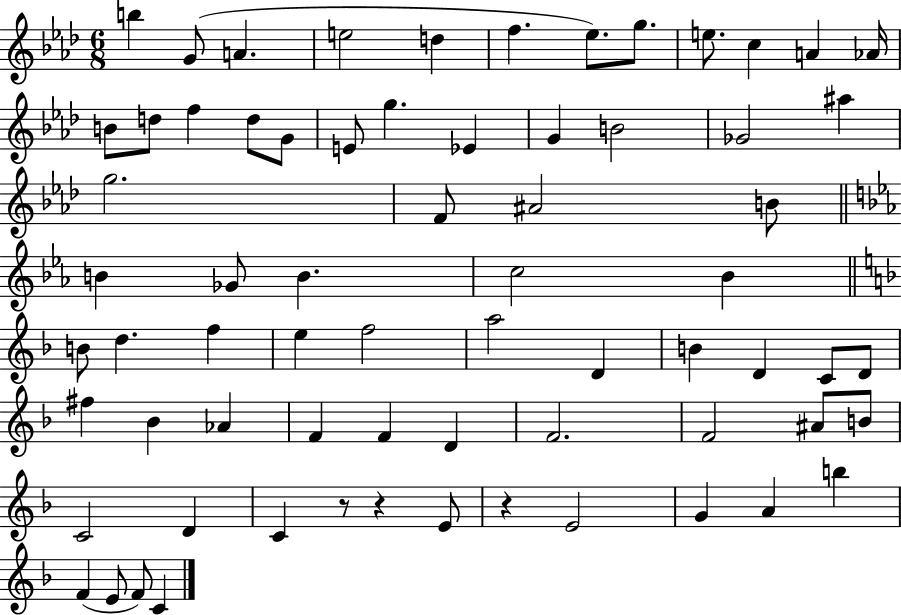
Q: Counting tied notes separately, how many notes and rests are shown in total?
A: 69